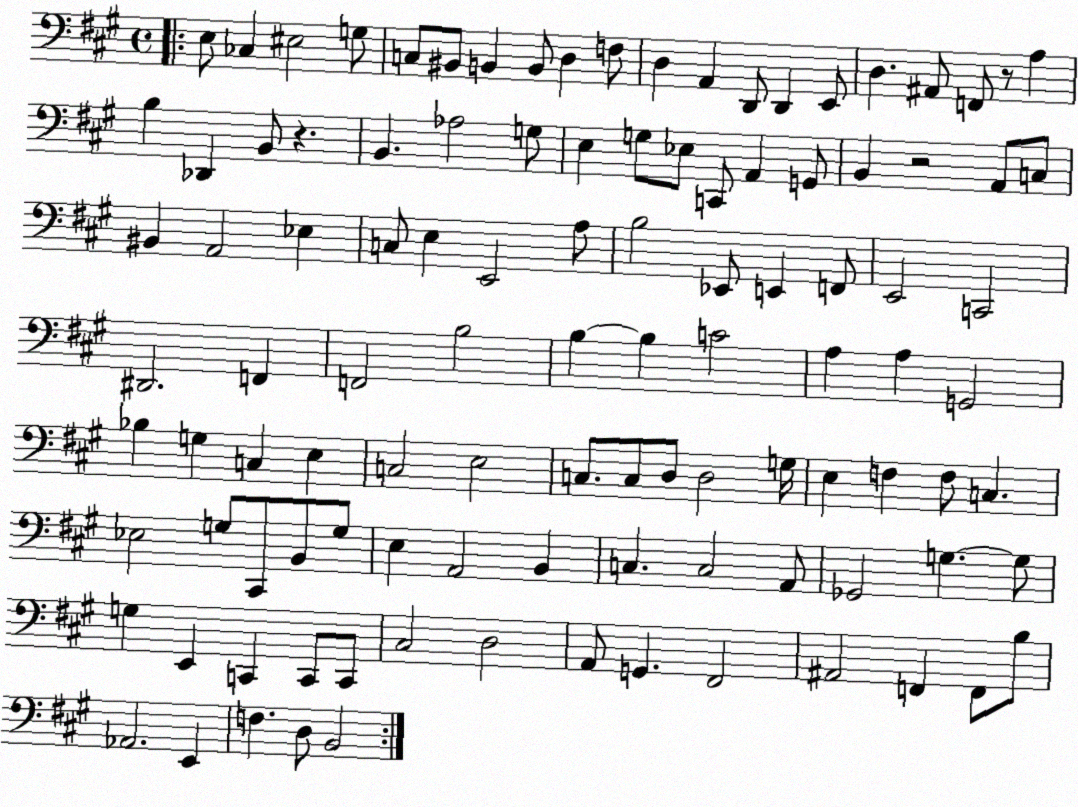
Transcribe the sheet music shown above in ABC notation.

X:1
T:
M:C
L:1/8
K:A clef=bass
|: E, _C,2 ^E,4 =G, | =C, ^B,, =B,,2 =B,, D,2 =F, | D,2 A,,2 D,, D,,2 E,, | D,3 ^A,, =F,, z =A,2 |
B,2 _D,,2 B,, z3 | B,,3 _A,4 =G, | E,2 =G, _E, =C,, A,,2 =G,, | B,,2 z4 A,, =C, |
^B,,2 A,,4 _E,2 | =C, E,2 E,,4 A, | B,4 _E,, =E,,2 =F,, | E,,4 =C,,4 |
^D,,6 =F,,2 | =F,,4 B,4 | B,2- B,2 =C4 | A,2 A,2 =G,,4 |
_B,2 =G,2 =C,2 E,2 | =C,4 E,4 | =C,3/2 =C, D, D,4 =G,/2 | E,2 =F,2 =F, =C,3 |
_E,4 =G, C,, B,, =G, | E,2 A,,4 B,,2 | =C,3 =C,4 A,, | _G,,4 =G,3- =G, |
=G,2 E,,2 =C,,2 =C,, =C,, | C,4 D,4 | A,, =G,,3 F,,4 | ^A,,4 =F,,2 =F,, B, |
_A,,6 E,,2 | =F,3 D, B,,4 :|